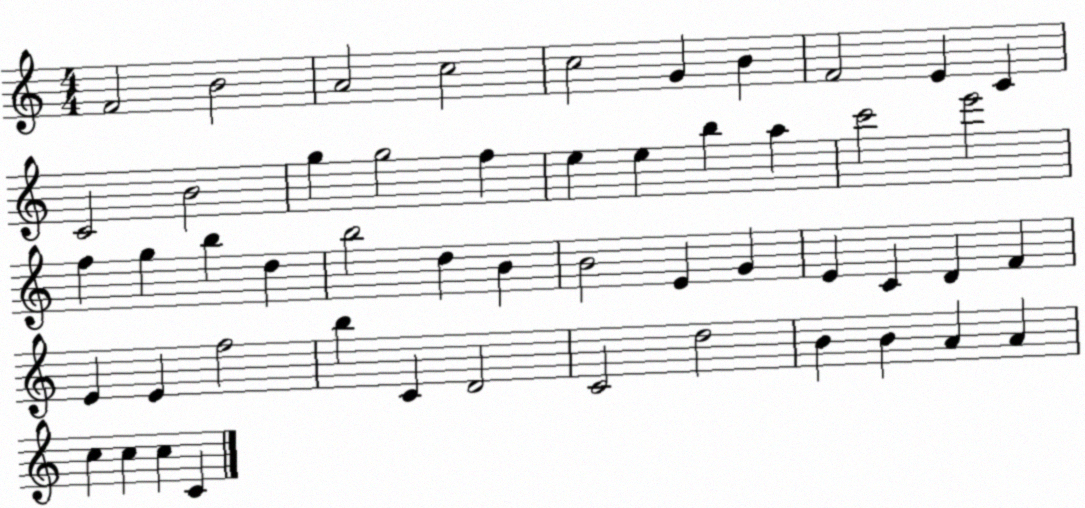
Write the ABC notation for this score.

X:1
T:
M:4/4
L:1/8
K:C
F4 B4 | A4 c4 | c4 G2 B2 | F4 E2 C2 |
C4 B4 | g2 g4 f2 | e2 e2 b2 a2 | c'4 e'4 |
f2 g2 b2 d2 | b4 d2 B2 | B4 E2 G2 | E2 C2 D2 F2 |
E2 E2 f4 | b2 C2 D4 | C4 d4 | B2 B2 A2 A2 |
c2 c2 c2 C2 |]